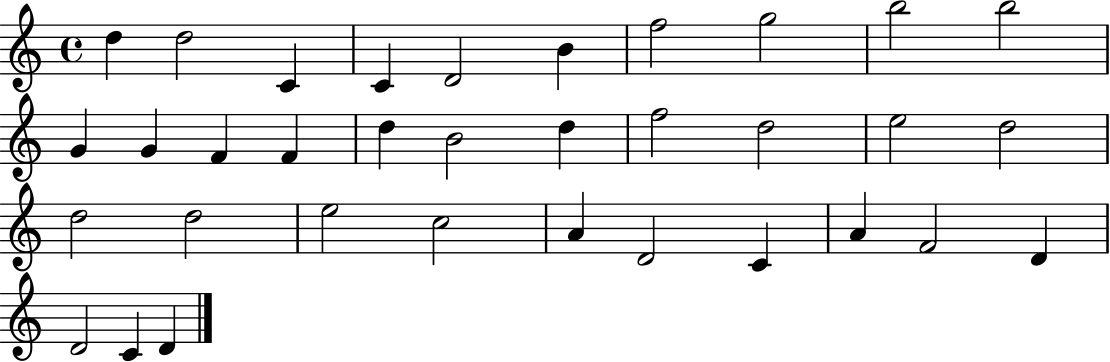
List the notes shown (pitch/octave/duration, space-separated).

D5/q D5/h C4/q C4/q D4/h B4/q F5/h G5/h B5/h B5/h G4/q G4/q F4/q F4/q D5/q B4/h D5/q F5/h D5/h E5/h D5/h D5/h D5/h E5/h C5/h A4/q D4/h C4/q A4/q F4/h D4/q D4/h C4/q D4/q